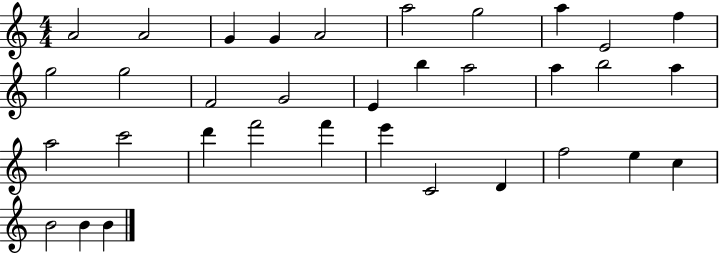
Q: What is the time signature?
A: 4/4